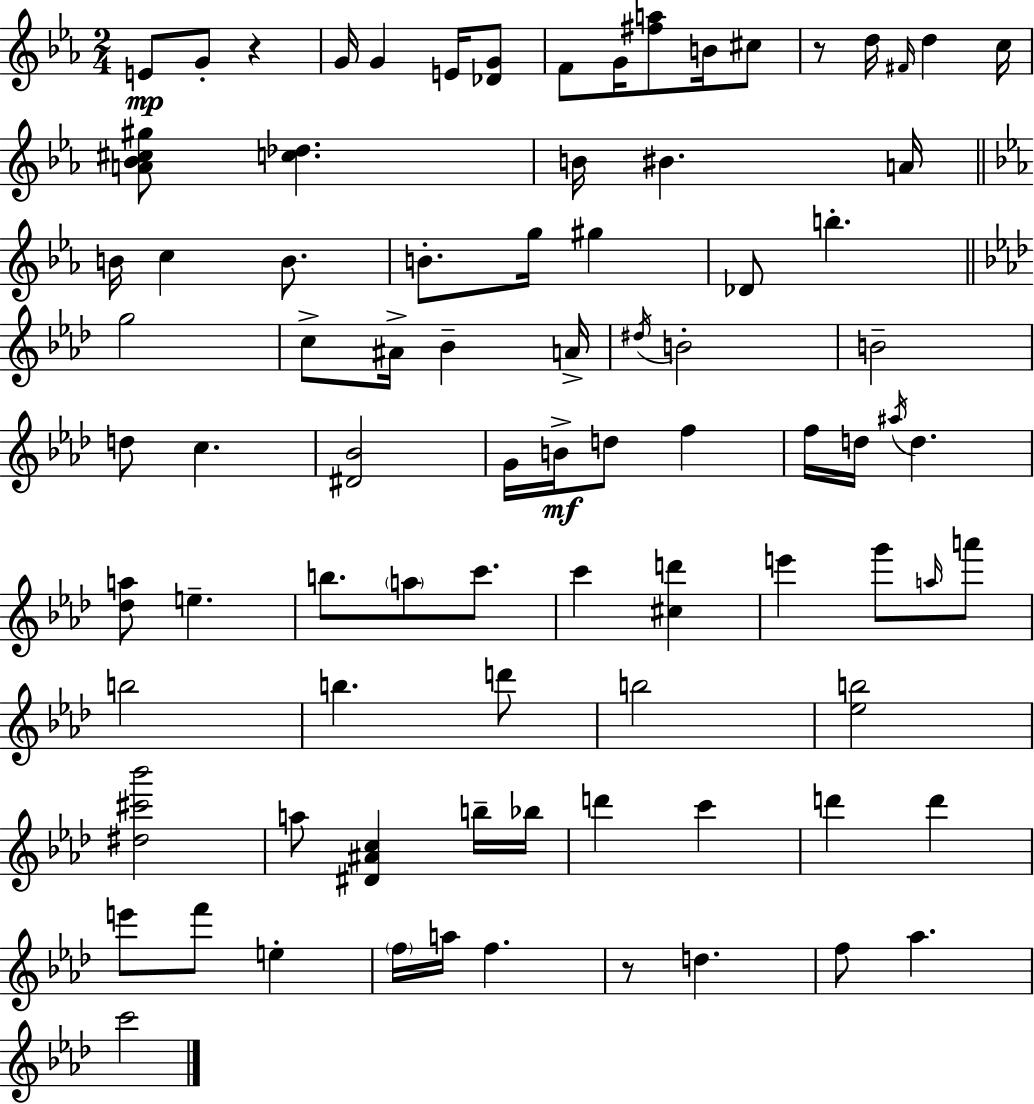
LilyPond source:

{
  \clef treble
  \numericTimeSignature
  \time 2/4
  \key ees \major
  e'8\mp g'8-. r4 | g'16 g'4 e'16 <des' g'>8 | f'8 g'16 <fis'' a''>8 b'16 cis''8 | r8 d''16 \grace { fis'16 } d''4 c''16 | \break <a' bes' cis'' gis''>8 <c'' des''>4. | b'16 bis'4. a'16 | \bar "||" \break \key c \minor b'16 c''4 b'8. | b'8.-. g''16 gis''4 | des'8 b''4.-. | \bar "||" \break \key aes \major g''2 | c''8-> ais'16-> bes'4-- a'16-> | \acciaccatura { dis''16 } b'2-. | b'2-- | \break d''8 c''4. | <dis' bes'>2 | g'16 b'16->\mf d''8 f''4 | f''16 d''16 \acciaccatura { ais''16 } d''4. | \break <des'' a''>8 e''4.-- | b''8. \parenthesize a''8 c'''8. | c'''4 <cis'' d'''>4 | e'''4 g'''8 \grace { a''16 } a'''8 | \break b''2 | b''4. d'''8 | b''2 | <ees'' b''>2 | \break <dis'' cis''' bes'''>2 | a''8 <dis' ais' c''>4 b''16-- bes''16 | d'''4 c'''4 | d'''4 d'''4 | \break e'''8 f'''8 e''4-. | \parenthesize f''16 a''16 f''4. | r8 d''4. | f''8 aes''4. | \break c'''2 | \bar "|."
}